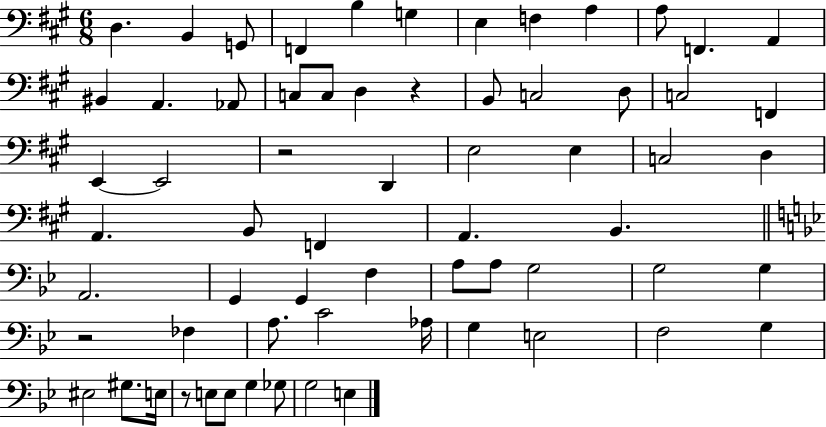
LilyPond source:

{
  \clef bass
  \numericTimeSignature
  \time 6/8
  \key a \major
  d4. b,4 g,8 | f,4 b4 g4 | e4 f4 a4 | a8 f,4. a,4 | \break bis,4 a,4. aes,8 | c8 c8 d4 r4 | b,8 c2 d8 | c2 f,4 | \break e,4~ e,2 | r2 d,4 | e2 e4 | c2 d4 | \break a,4. b,8 f,4 | a,4. b,4. | \bar "||" \break \key bes \major a,2. | g,4 g,4 f4 | a8 a8 g2 | g2 g4 | \break r2 fes4 | a8. c'2 aes16 | g4 e2 | f2 g4 | \break eis2 gis8. e16 | r8 e8 e8 g4 ges8 | g2 e4 | \bar "|."
}